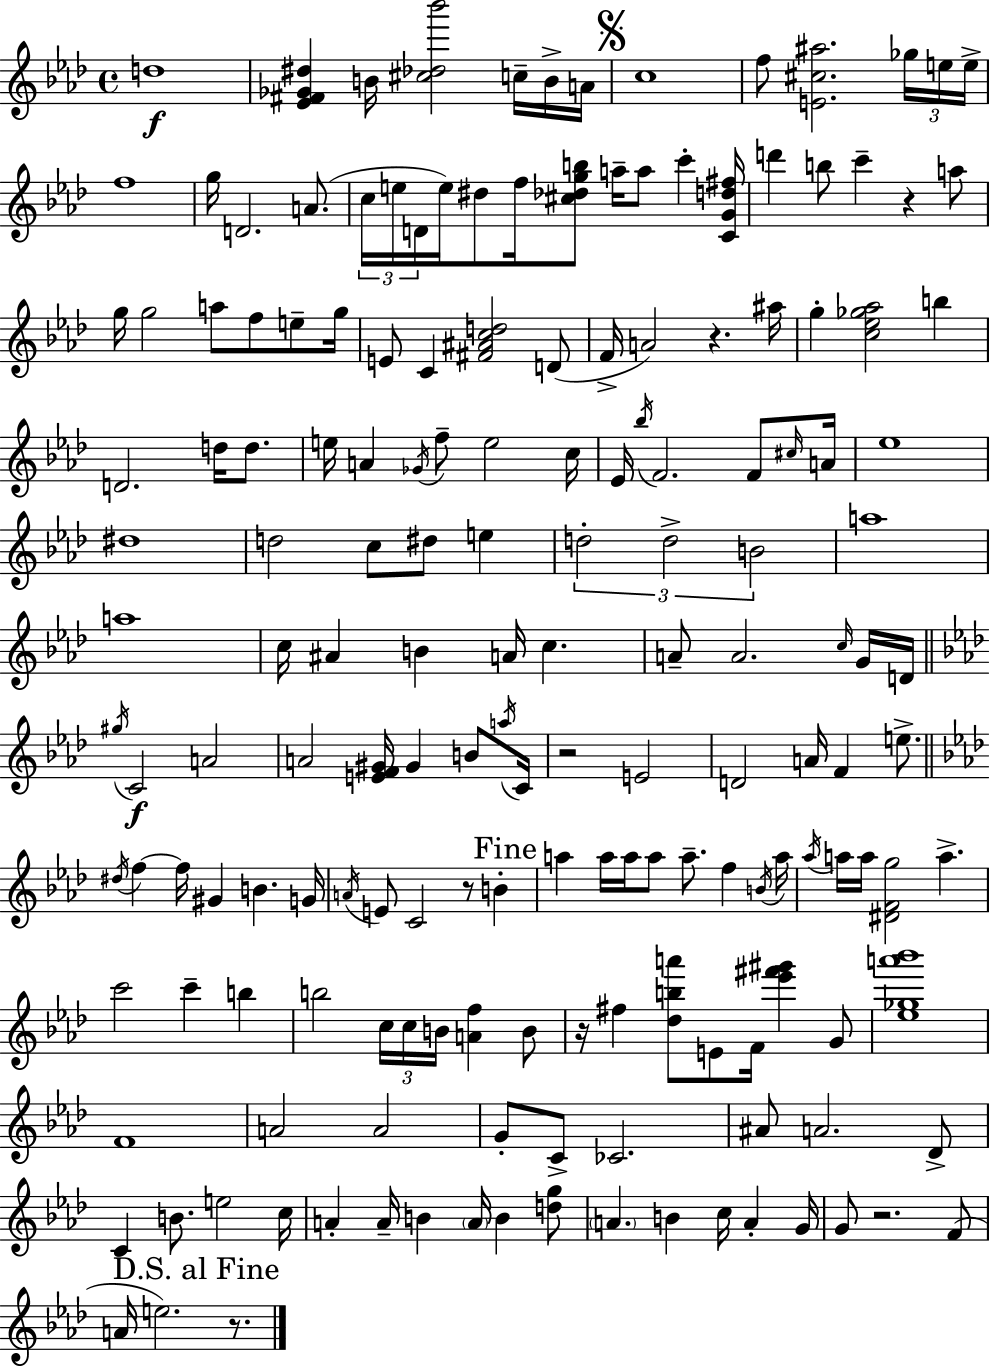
{
  \clef treble
  \time 4/4
  \defaultTimeSignature
  \key aes \major
  d''1\f | <ees' fis' ges' dis''>4 b'16 <cis'' des'' bes'''>2 c''16-- b'16-> a'16 | \mark \markup { \musicglyph "scripts.segno" } c''1 | f''8 <e' cis'' ais''>2. \tuplet 3/2 { ges''16 e''16 e''16-> } | \break f''1 | g''16 d'2. a'8.( | \tuplet 3/2 { c''16 e''16 d'16 } e''16) dis''8 f''16 <cis'' des'' g'' b''>8 a''16-- a''8 c'''4-. <c' g' d'' fis''>16 | d'''4 b''8 c'''4-- r4 a''8 | \break g''16 g''2 a''8 f''8 e''8-- g''16 | e'8 c'4 <fis' ais' c'' d''>2 d'8( | f'16-> a'2) r4. ais''16 | g''4-. <c'' ees'' ges'' aes''>2 b''4 | \break d'2. d''16 d''8. | e''16 a'4 \acciaccatura { ges'16 } f''8-- e''2 c''16 | ees'16 \acciaccatura { bes''16 } f'2. f'8 \grace { cis''16 } a'16 | ees''1 | \break dis''1 | d''2 c''8 dis''8 e''4 | \tuplet 3/2 { d''2-. d''2-> b'2 } | a''1 | \break a''1 | c''16 ais'4 b'4 a'16 c''4. | a'8-- a'2. \grace { c''16 } g'16 d'16 | \bar "||" \break \key aes \major \acciaccatura { gis''16 }\f c'2 a'2 | a'2 <e' f' gis'>16 gis'4 b'8 \acciaccatura { a''16 } c'16 | r2 e'2 | d'2 a'16 f'4 e''8.-> | \break \bar "||" \break \key aes \major \acciaccatura { dis''16 } f''4~ f''16 gis'4 b'4. g'16 | \acciaccatura { a'16 } e'8 c'2 r8 b'4-. | \once \override Score.RehearsalMark.break-visibility = #begin-of-line-invisible \once \override Score.RehearsalMark.self-alignment-X = #RIGHT \mark "Fine" a''4 a''16 a''16 a''8 a''8.-- f''4 \acciaccatura { b'16 } a''16 | \acciaccatura { aes''16 } a''16 a''16 <dis' f' g''>2 a''4.-> | \break c'''2 c'''4-- b''4 | b''2 \tuplet 3/2 { c''16 c''16 b'16 } <a' f''>4 b'8 | r16 fis''4 <des'' b'' a'''>8 e'8 f'16 <ees''' fis''' gis'''>4 g'8 | <ees'' ges'' a''' bes'''>1 | \break f'1 | a'2 a'2 | g'8-. c'8-> ces'2. | ais'8 a'2. des'8-> | \break c'4 b'8. e''2 c''16 | a'4-. a'16-- b'4 \parenthesize a'16 b'4 <d'' g''>8 | \parenthesize a'4. b'4 c''16 a'4-. g'16 | g'8 r2. f'8( | \break a'16 e''2.) r8. | \once \override Score.RehearsalMark.break-visibility = #begin-of-line-invisible \once \override Score.RehearsalMark.self-alignment-X = #RIGHT \mark "D.S. al Fine" \bar "|."
}